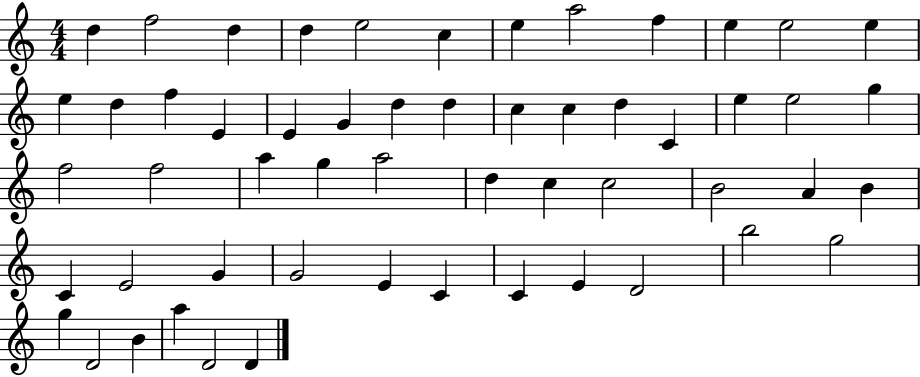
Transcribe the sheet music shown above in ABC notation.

X:1
T:
M:4/4
L:1/8
K:C
d2 f4 d2 | d2 e4 c2 | e2 a4 f2 | e2 e4 e2 |
e2 d2 f2 E2 | E2 G2 d2 d2 | c2 c2 d2 C2 | e2 e4 g2 |
f4 f4 | a2 g2 a4 | d2 c2 c4 | B4 A2 B2 |
C2 E4 G2 | G4 E2 C2 | C2 E2 D4 | b4 g4 |
g2 D4 B2 | a2 D4 D2 |]